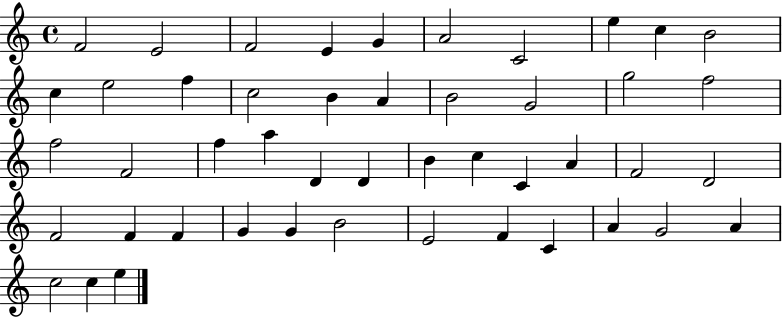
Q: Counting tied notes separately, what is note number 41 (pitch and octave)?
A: C4